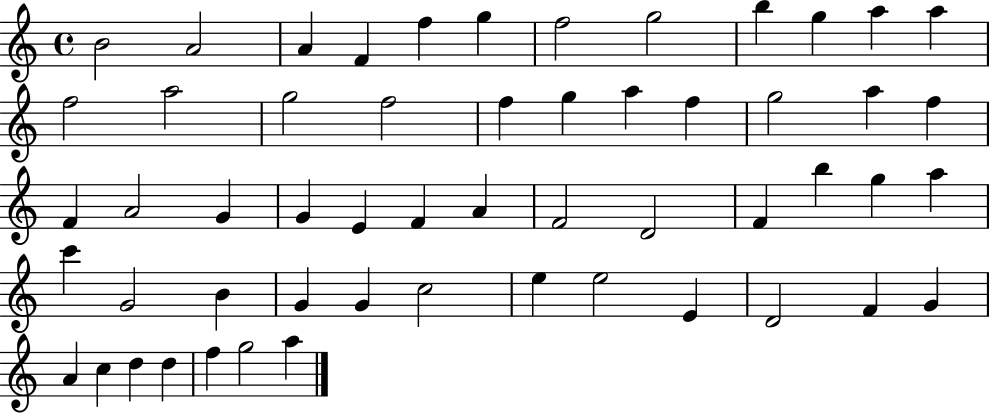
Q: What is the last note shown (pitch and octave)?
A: A5